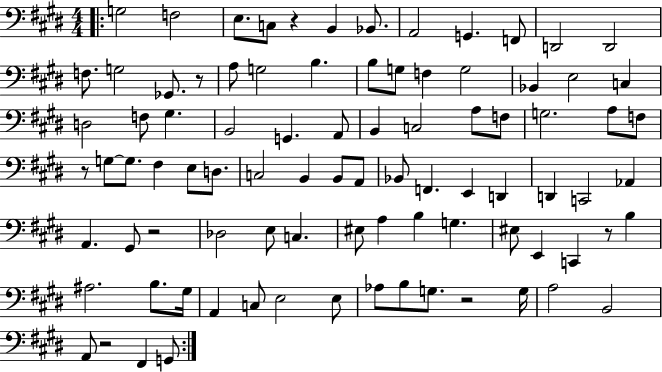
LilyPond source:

{
  \clef bass
  \numericTimeSignature
  \time 4/4
  \key e \major
  \repeat volta 2 { \bar ".|:" g2 f2 | e8. c8 r4 b,4 bes,8. | a,2 g,4. f,8 | d,2 d,2 | \break f8. g2 ges,8. r8 | a8 g2 b4. | b8 g8 f4 g2 | bes,4 e2 c4 | \break d2 f8 gis4. | b,2 g,4. a,8 | b,4 c2 a8 f8 | g2. a8 f8 | \break r8 g8~ g8. fis4 e8 d8. | c2 b,4 b,8 a,8 | bes,8 f,4. e,4 d,4 | d,4 c,2 aes,4 | \break a,4. gis,8 r2 | des2 e8 c4. | eis8 a4 b4 g4. | eis8 e,4 c,4 r8 b4 | \break ais2. b8. gis16 | a,4 c8 e2 e8 | aes8 b8 g8. r2 g16 | a2 b,2 | \break a,8 r2 fis,4 g,8 | }
}